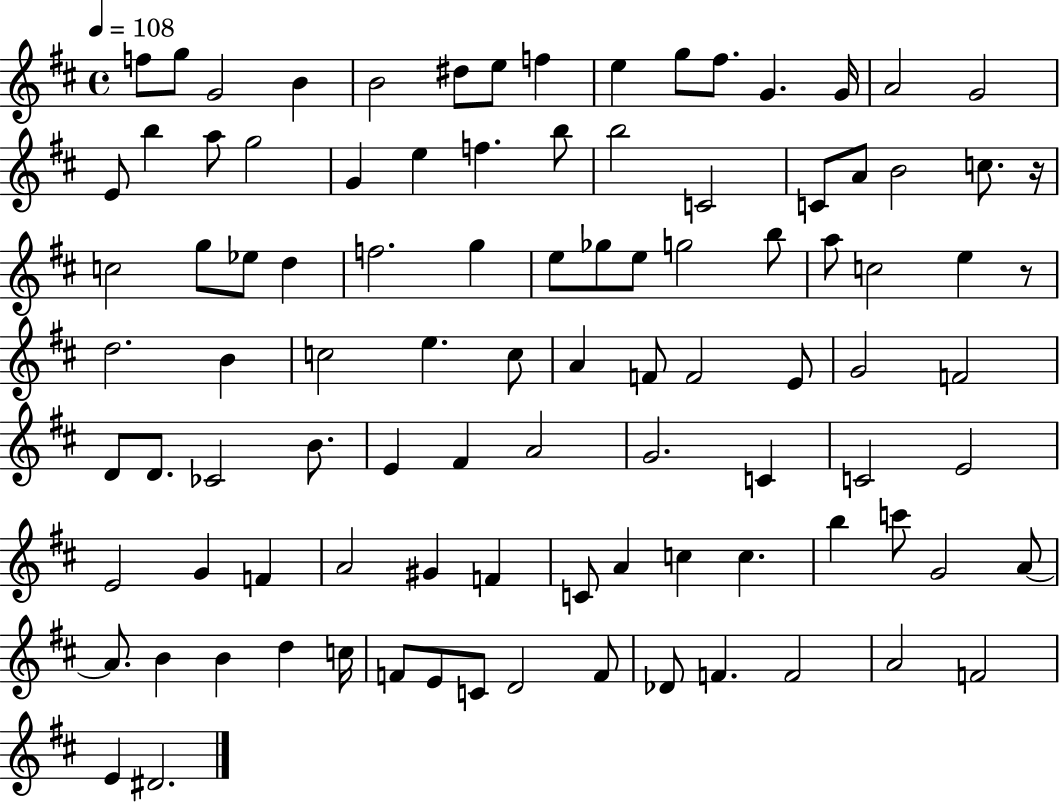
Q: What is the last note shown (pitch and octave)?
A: D#4